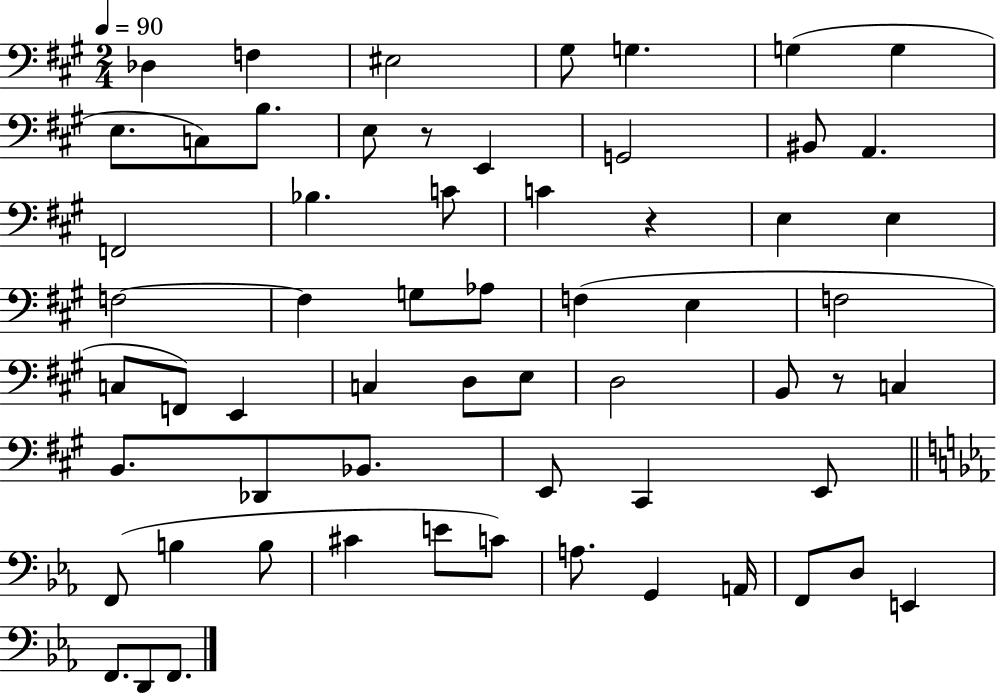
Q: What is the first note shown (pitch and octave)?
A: Db3